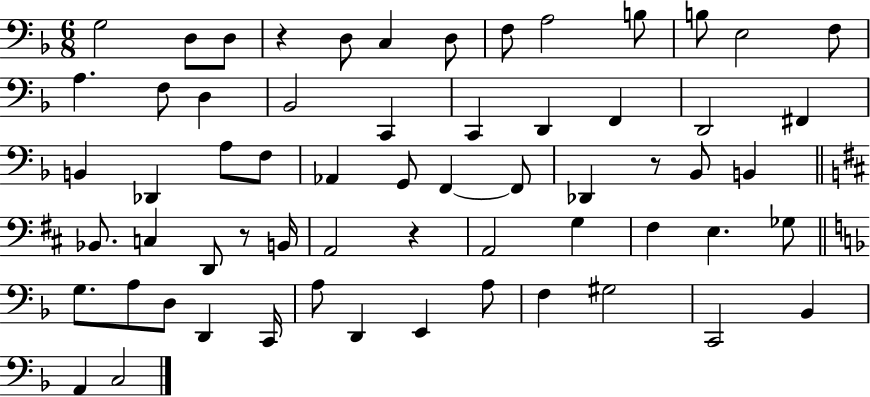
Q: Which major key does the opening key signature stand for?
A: F major